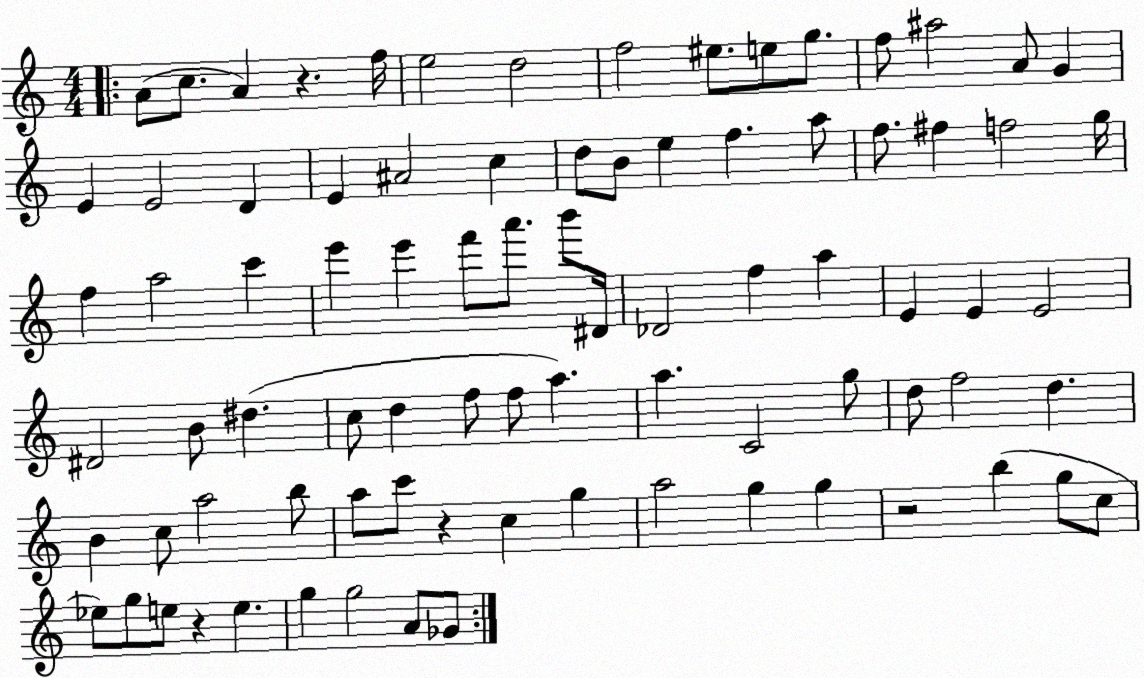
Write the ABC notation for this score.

X:1
T:
M:4/4
L:1/8
K:C
|: (A c3/2 A2) z3 f/2 | e4 d4 | f4 ^e3/2 =e g3/2 | f ^a4 =A G2 |
E2 E4 D2 | E2 ^A4 c2 | d B e2 f3 a | f3/2 ^f2 =f4 g/2 |
f2 a4 c'2 | e'2 e'2 f' a'3/2 b' ^D/2 | _D4 f2 a2 | E2 E2 E4 |
^D4 B (^d3 | c d2 f f a3) | a3 C4 g | d f4 d3 |
B2 c a4 b | a c' z2 c2 g2 | a4 g2 g2 | z4 (b2 g c |
_e) g =e z2 =e3 | g2 g4 A _G :|